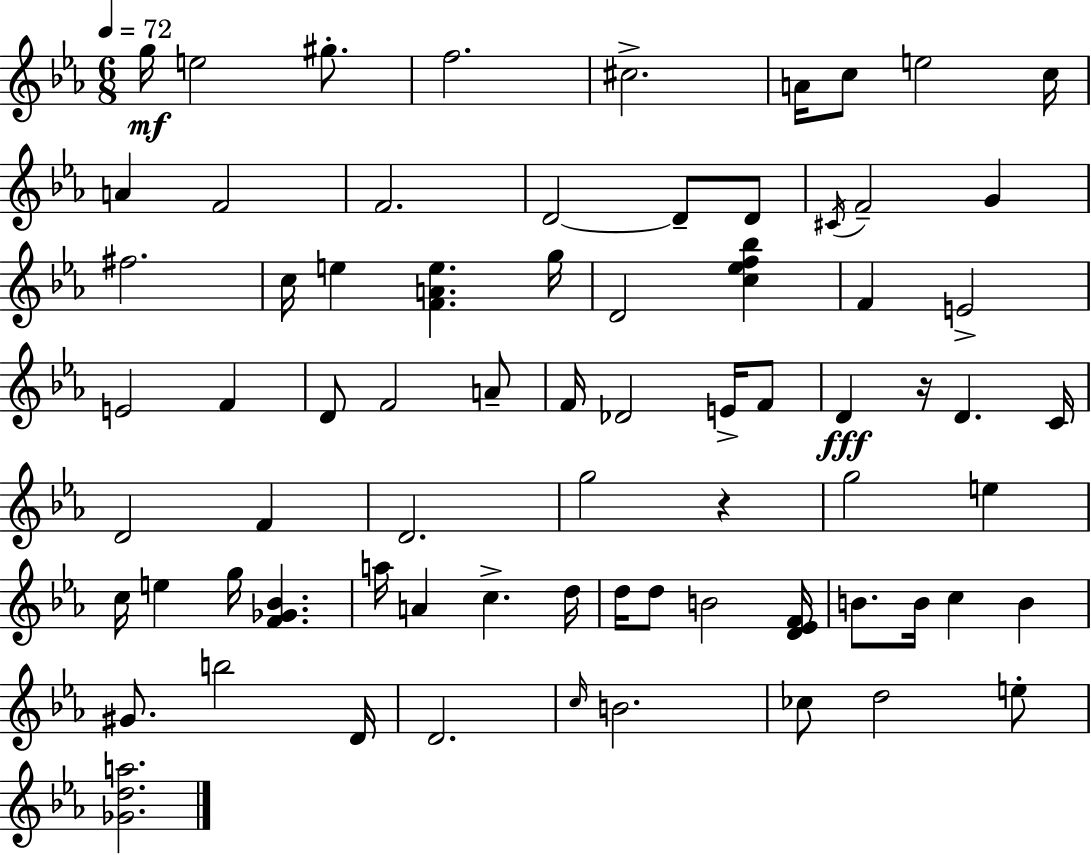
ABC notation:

X:1
T:
M:6/8
L:1/8
Q:1/4=72
K:Eb
!mf!g/2 =e4 .^g3/2 | f6 | !accent!^c6 | =A/2 c =e4 c/2 |
=A2 F4 | F6 | D4- !tenuto!D D | {/^C/2} !tenuto!F4 G2 |
^f6 | c/2 =e2 [F=A=e]3 g/2 | D4 [cefb]2 | F2 !accent!=E4 |
=E4 F2 | D F4 !tenuto!=A | F/2 _D4 !accent!=E/2 F | !fff!D2 z/2 D3 C/2 |
D4 F2 | D6 | g4 z2 | g4 =e2 |
c/2 =e2 g/2 [F_GB]3 | =a/2 =A2 !accent!c3 d/2 | d/2 d =B4 [DEF]/2 | =B3/2 =B/2 c2 =B2 |
^G3/2 =b4 D/2 | D6 | {c/2} =B6 | _c d4 .=e |
[_Gd=a]6 |]